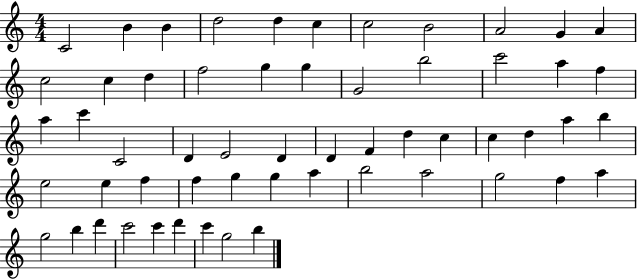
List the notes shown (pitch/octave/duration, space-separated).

C4/h B4/q B4/q D5/h D5/q C5/q C5/h B4/h A4/h G4/q A4/q C5/h C5/q D5/q F5/h G5/q G5/q G4/h B5/h C6/h A5/q F5/q A5/q C6/q C4/h D4/q E4/h D4/q D4/q F4/q D5/q C5/q C5/q D5/q A5/q B5/q E5/h E5/q F5/q F5/q G5/q G5/q A5/q B5/h A5/h G5/h F5/q A5/q G5/h B5/q D6/q C6/h C6/q D6/q C6/q G5/h B5/q